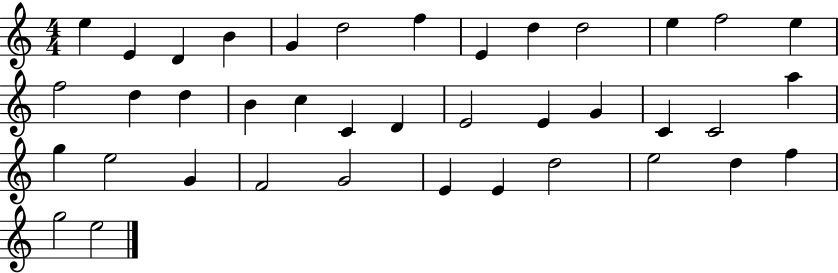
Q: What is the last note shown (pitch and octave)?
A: E5